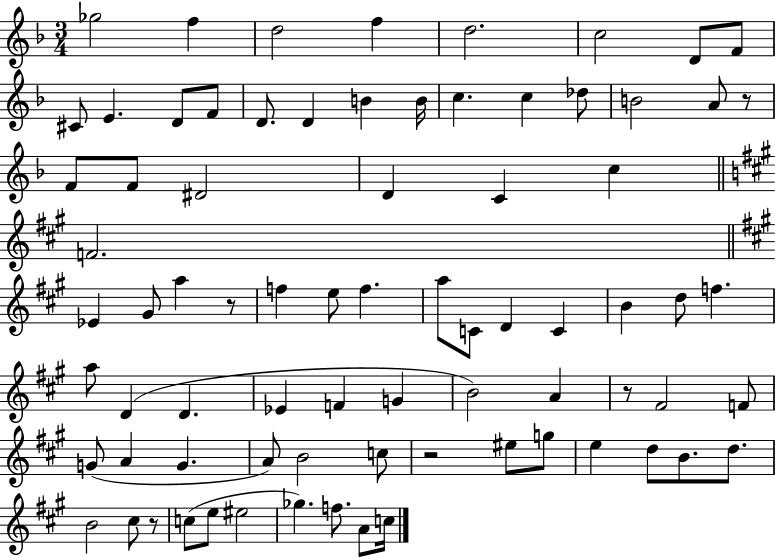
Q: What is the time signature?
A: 3/4